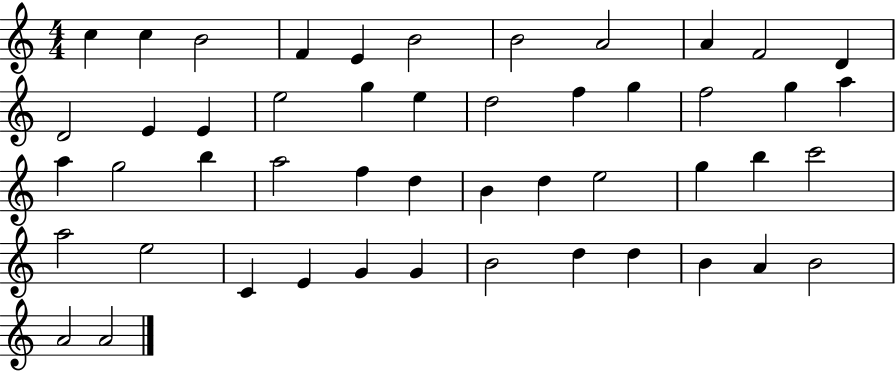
X:1
T:
M:4/4
L:1/8
K:C
c2 c2 B4 | F2 E2 B4 | B4 A4 | A2 F4 D2 |
D4 E2 E2 | e4 g2 e2 | d4 f2 g2 | f4 g2 a2 |
a2 g4 b2 | a4 f2 d2 | B2 d2 e4 | g2 b2 c'4 |
a4 e4 | C2 E2 G2 G2 | B4 d2 d2 | B2 A2 B4 |
A4 A4 |]